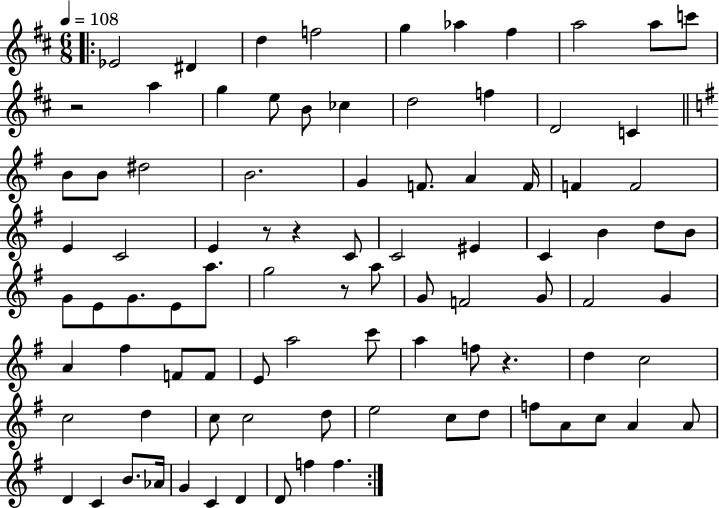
Eb4/h D#4/q D5/q F5/h G5/q Ab5/q F#5/q A5/h A5/e C6/e R/h A5/q G5/q E5/e B4/e Cb5/q D5/h F5/q D4/h C4/q B4/e B4/e D#5/h B4/h. G4/q F4/e. A4/q F4/s F4/q F4/h E4/q C4/h E4/q R/e R/q C4/e C4/h E#4/q C4/q B4/q D5/e B4/e G4/e E4/e G4/e. E4/e A5/e. G5/h R/e A5/e G4/e F4/h G4/e F#4/h G4/q A4/q F#5/q F4/e F4/e E4/e A5/h C6/e A5/q F5/e R/q. D5/q C5/h C5/h D5/q C5/e C5/h D5/e E5/h C5/e D5/e F5/e A4/e C5/e A4/q A4/e D4/q C4/q B4/e. Ab4/s G4/q C4/q D4/q D4/e F5/q F5/q.